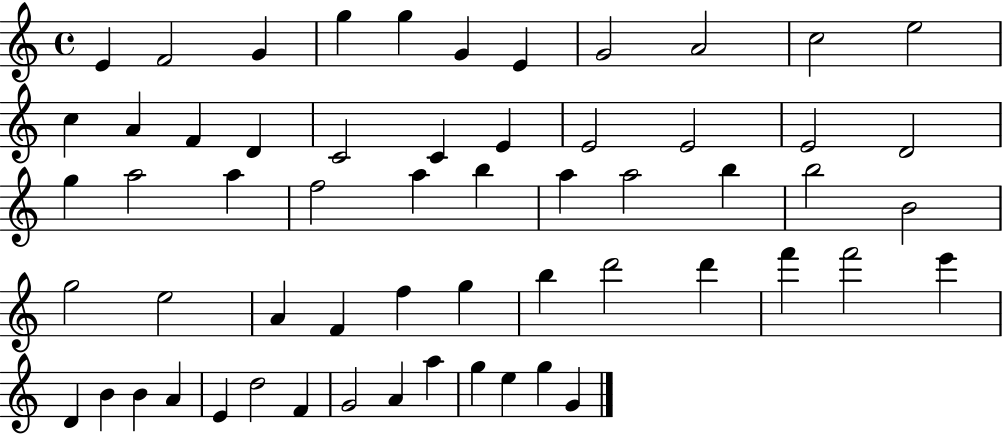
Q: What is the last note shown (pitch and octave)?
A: G4